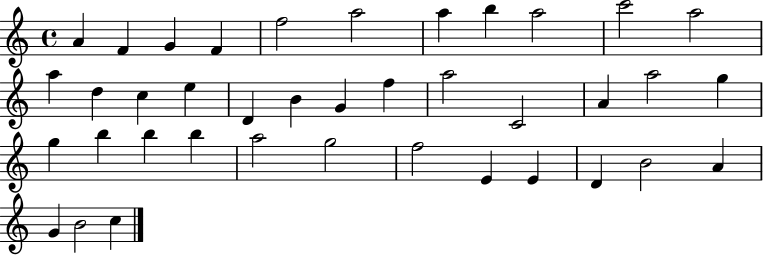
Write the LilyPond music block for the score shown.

{
  \clef treble
  \time 4/4
  \defaultTimeSignature
  \key c \major
  a'4 f'4 g'4 f'4 | f''2 a''2 | a''4 b''4 a''2 | c'''2 a''2 | \break a''4 d''4 c''4 e''4 | d'4 b'4 g'4 f''4 | a''2 c'2 | a'4 a''2 g''4 | \break g''4 b''4 b''4 b''4 | a''2 g''2 | f''2 e'4 e'4 | d'4 b'2 a'4 | \break g'4 b'2 c''4 | \bar "|."
}